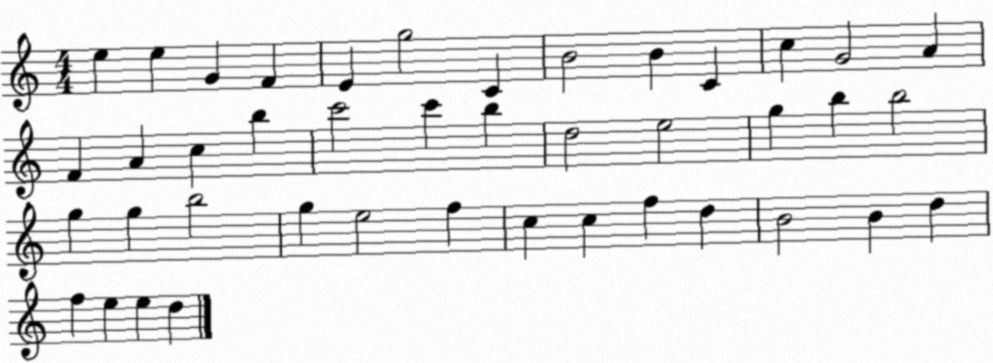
X:1
T:
M:4/4
L:1/8
K:C
e2 e2 G2 F2 | E2 g4 C2 | B4 B2 C2 | c2 G4 A2 |
F2 A2 c2 b2 | c'4 c'2 b2 | d4 e4 | g2 b2 b4 |
g2 g2 b4 | g2 e4 f2 | c2 c2 f2 d2 | B4 B2 d2 |
f2 e2 e2 d2 |]